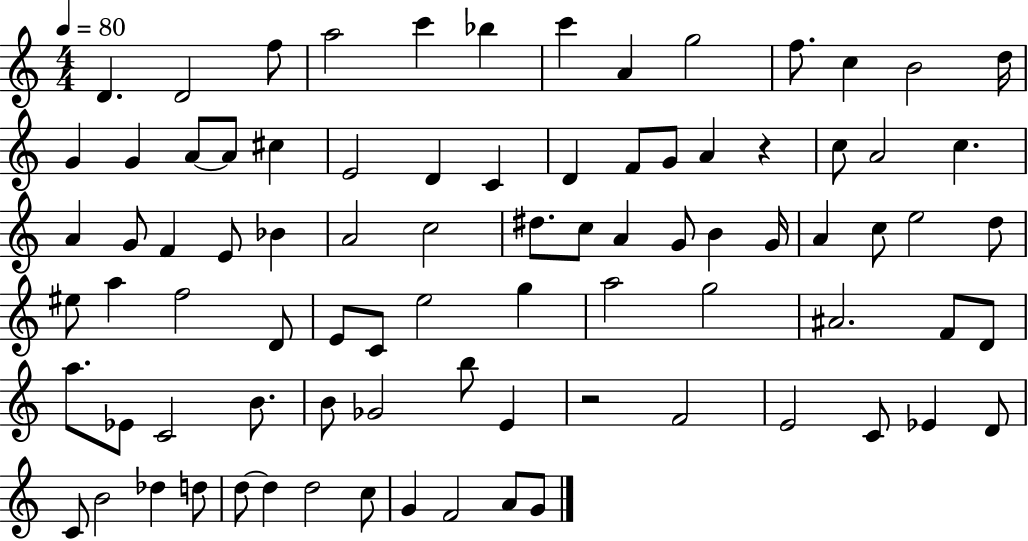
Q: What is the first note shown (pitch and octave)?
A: D4